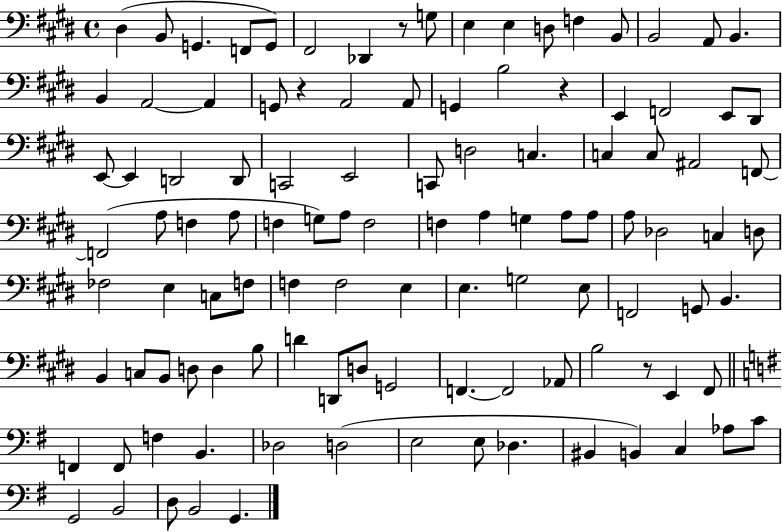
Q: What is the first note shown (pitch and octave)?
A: D#3